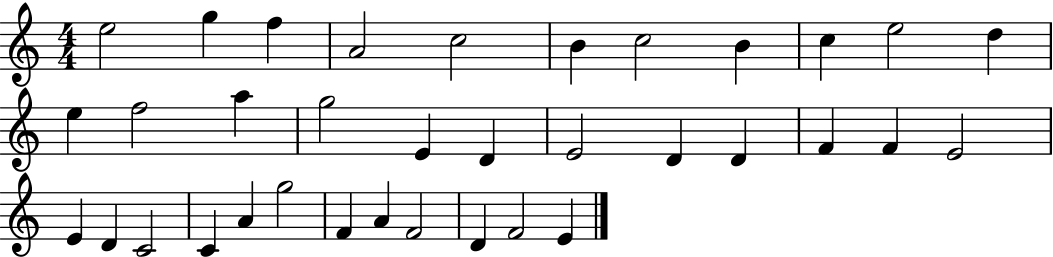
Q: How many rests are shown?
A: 0